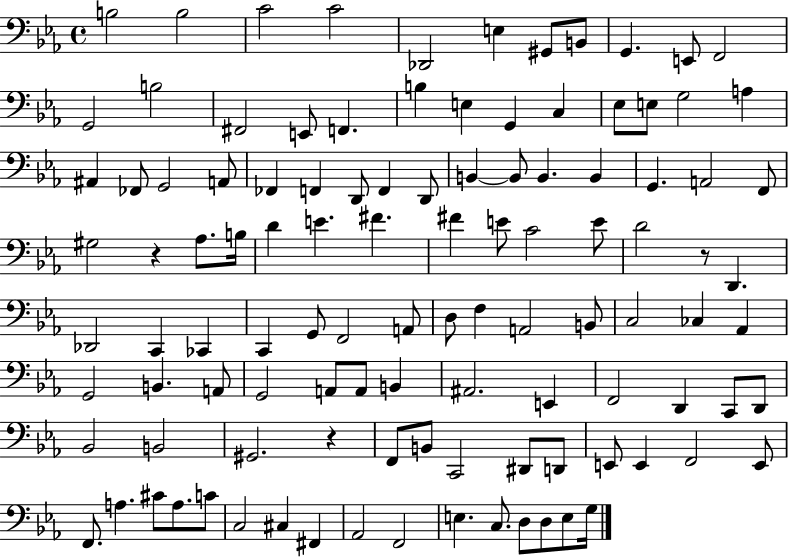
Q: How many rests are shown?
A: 3